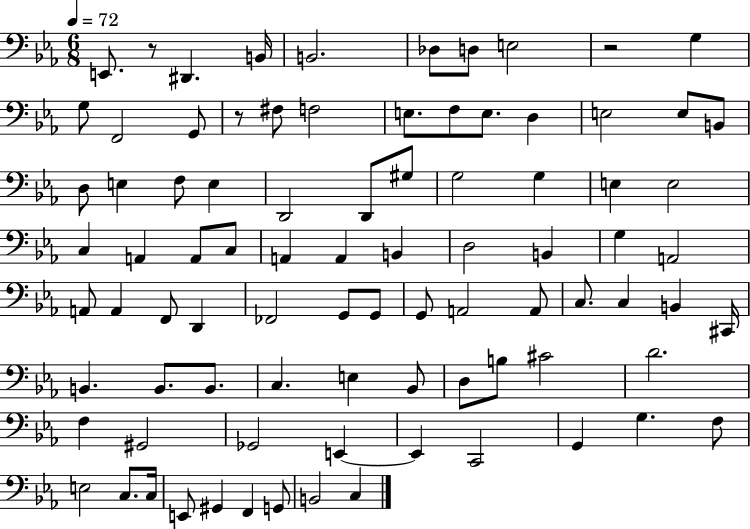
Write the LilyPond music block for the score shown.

{
  \clef bass
  \numericTimeSignature
  \time 6/8
  \key ees \major
  \tempo 4 = 72
  e,8. r8 dis,4. b,16 | b,2. | des8 d8 e2 | r2 g4 | \break g8 f,2 g,8 | r8 fis8 f2 | e8. f8 e8. d4 | e2 e8 b,8 | \break d8 e4 f8 e4 | d,2 d,8 gis8 | g2 g4 | e4 e2 | \break c4 a,4 a,8 c8 | a,4 a,4 b,4 | d2 b,4 | g4 a,2 | \break a,8 a,4 f,8 d,4 | fes,2 g,8 g,8 | g,8 a,2 a,8 | c8. c4 b,4 cis,16 | \break b,4. b,8. b,8. | c4. e4 bes,8 | d8 b8 cis'2 | d'2. | \break f4 gis,2 | ges,2 e,4~ | e,4 c,2 | g,4 g4. f8 | \break e2 c8. c16 | e,8 gis,4 f,4 g,8 | b,2 c4 | \bar "|."
}